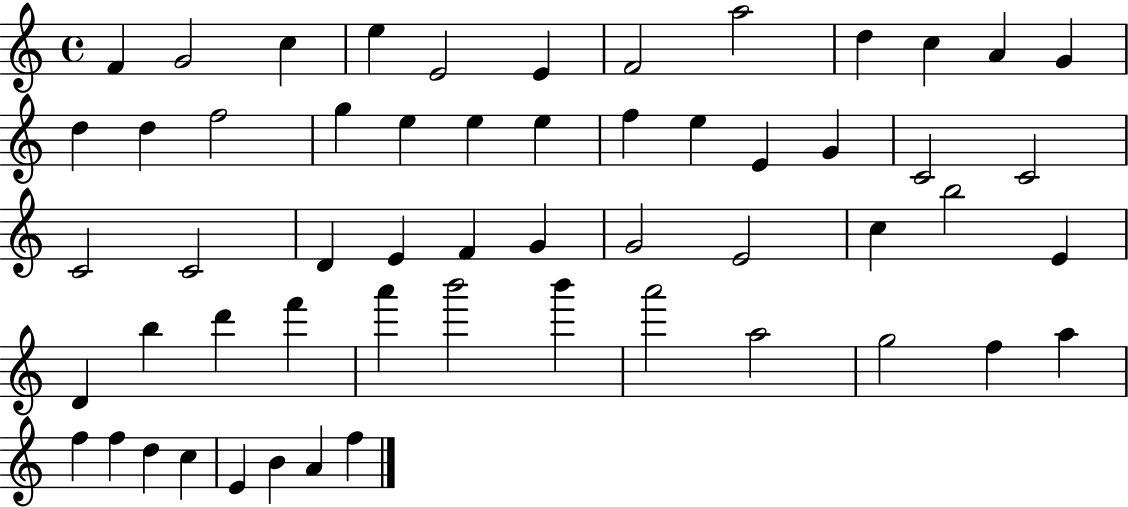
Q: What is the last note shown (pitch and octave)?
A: F5